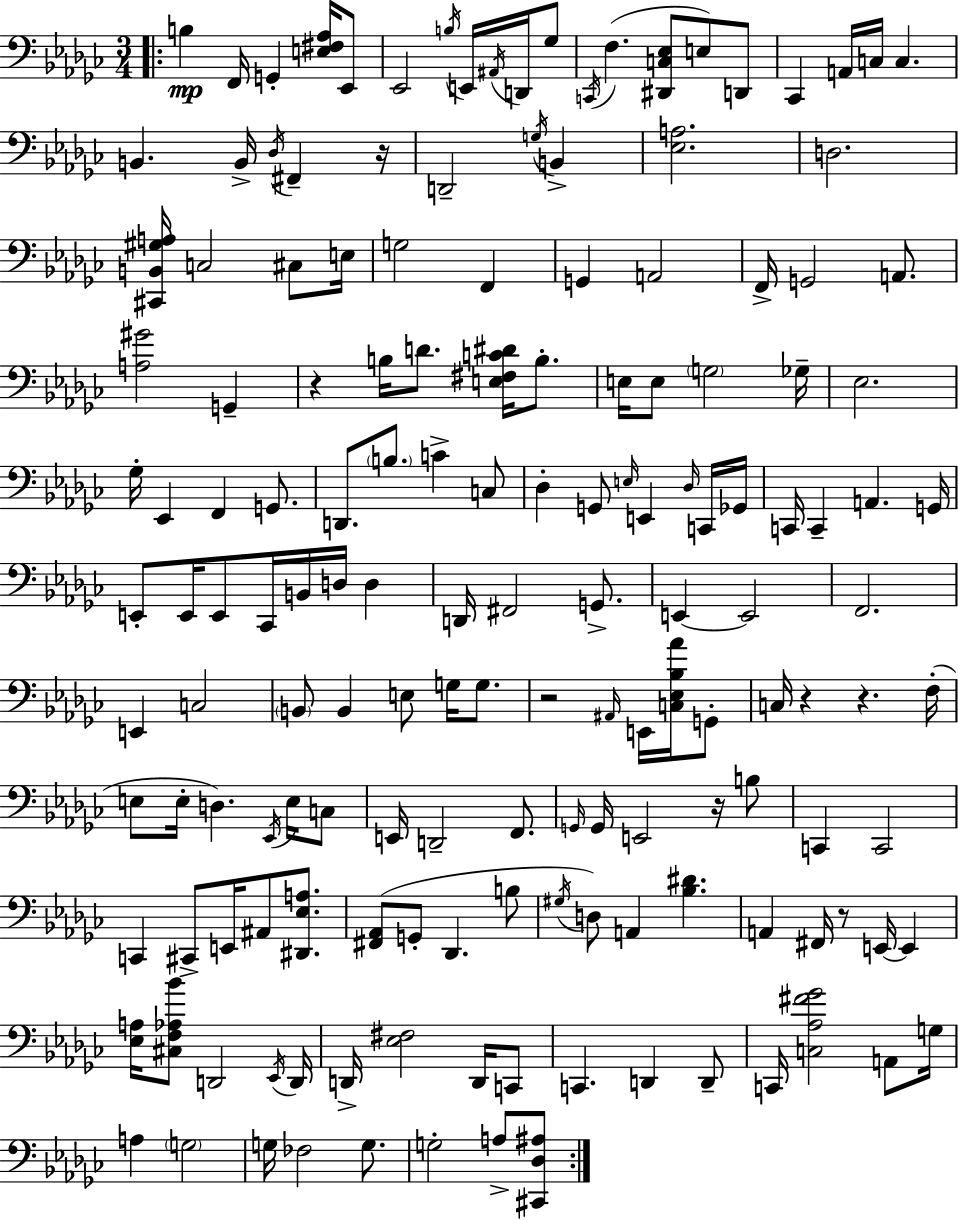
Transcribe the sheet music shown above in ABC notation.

X:1
T:
M:3/4
L:1/8
K:Ebm clef=bass
|: !mp!=B,2 F,,/2 .=G,,2 [=E,^F,A,]/2 _E,, | E,,4 {/=B,/2} =E,,/2 {/^A,,/2} =D,,/2 G, | {/=C,,/2} (F,3 [^D,,=C,E,] =E,) =D,, | C,,2 =A,,/2 =C,/2 =C,3 |
=B,,3 !accent!=B,,/2 {/D,/2} !tenuto!^F,,2 z/2 | !tenuto!=D,,4 {/=G,/2} !accent!=B,,2 | [E,=A,]6 | =D,6 |
[^C,,=B,,^G,=A,]/2 =C,4 ^C, =E,/2 | =G,4 F,,2 | =G,,2 =A,,4 | !accent!F,,/2 =G,,4 =A,,3/2 |
[=A,^G]4 !tenuto!=G,,2 | z2 =B,/2 =D3/2 [=E,^F,=C^D]/2 .=B,3/2 | =E,/2 =E, =G,4 !tenuto!_G,/2 | E,6 |
.G,/2 E,,2 F,,2 =G,,3/2 | =D,,3/2 =B,3/2 !accent!=C2 =C, | .D,2 =G,, {=E,/2} =E,,2 {D,/2} =C,,/2 _G,,/2 | =C,,/2 !tenuto!=C,,2 =A,,3 =G,,/2 |
.=E,, =E,,/2 =E,, C,,/2 =B,,/2 =D,/2 =D,2 | =D,,/2 ^F,,4 !accent!=G,,3/2 | =E,,2- =E,,4 | F,,6 |
=E,,2 =C,4 | =B,, =B,,2 =E, =G,/2 =G,3/2 | z4 {^A,,/2} =E,,/2 [=C,_E,B,_A]/2 .=G,, | =C,/2 z2 z3 (.F,/2 |
=E, .=E,/2 =D,3) {/_E,,/2} =E,/2 =C, | =E,,/2 !tenuto!=D,,4 F,,3/2 | {=G,,/2} =G,,/2 =E,,4 z/2 =B, | =C,,2 =C,,4 |
=C,,2 !accent!^C,, =E,,/2 ^A,, [^D,,_E,=A,]3/2 | ([^F,,A,,] .=G,, D,,3 =B, | {/^G,/2} =D,) =A,,2 [B,^D]3 | =A,,2 ^F,,/2 z =E,,/2- =E,,2 |
[E,=A,]/2 [^C,F,_A,B] =D,,4 {/E,,/2} =D,,/2 | !accent!=D,,/2 [E,^F,]4 =D,,/2 =C,, | =C,,3 =D,,2 !tenuto!=D,, | =C,,/2 [=C,A,^FG]4 =A,, =G,/2 |
=A,2 =G,4 | =G,/2 _F,4 =G,3/2 | .=G,4 !accent!=A, [^C,,D,^A,] :|